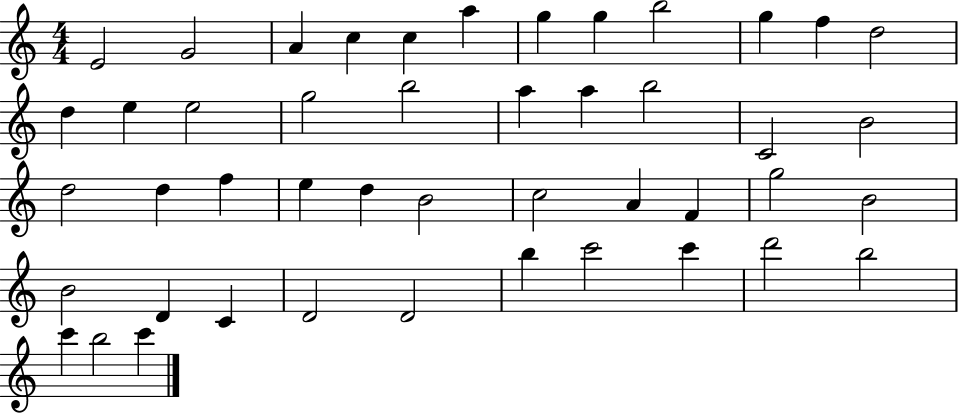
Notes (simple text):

E4/h G4/h A4/q C5/q C5/q A5/q G5/q G5/q B5/h G5/q F5/q D5/h D5/q E5/q E5/h G5/h B5/h A5/q A5/q B5/h C4/h B4/h D5/h D5/q F5/q E5/q D5/q B4/h C5/h A4/q F4/q G5/h B4/h B4/h D4/q C4/q D4/h D4/h B5/q C6/h C6/q D6/h B5/h C6/q B5/h C6/q